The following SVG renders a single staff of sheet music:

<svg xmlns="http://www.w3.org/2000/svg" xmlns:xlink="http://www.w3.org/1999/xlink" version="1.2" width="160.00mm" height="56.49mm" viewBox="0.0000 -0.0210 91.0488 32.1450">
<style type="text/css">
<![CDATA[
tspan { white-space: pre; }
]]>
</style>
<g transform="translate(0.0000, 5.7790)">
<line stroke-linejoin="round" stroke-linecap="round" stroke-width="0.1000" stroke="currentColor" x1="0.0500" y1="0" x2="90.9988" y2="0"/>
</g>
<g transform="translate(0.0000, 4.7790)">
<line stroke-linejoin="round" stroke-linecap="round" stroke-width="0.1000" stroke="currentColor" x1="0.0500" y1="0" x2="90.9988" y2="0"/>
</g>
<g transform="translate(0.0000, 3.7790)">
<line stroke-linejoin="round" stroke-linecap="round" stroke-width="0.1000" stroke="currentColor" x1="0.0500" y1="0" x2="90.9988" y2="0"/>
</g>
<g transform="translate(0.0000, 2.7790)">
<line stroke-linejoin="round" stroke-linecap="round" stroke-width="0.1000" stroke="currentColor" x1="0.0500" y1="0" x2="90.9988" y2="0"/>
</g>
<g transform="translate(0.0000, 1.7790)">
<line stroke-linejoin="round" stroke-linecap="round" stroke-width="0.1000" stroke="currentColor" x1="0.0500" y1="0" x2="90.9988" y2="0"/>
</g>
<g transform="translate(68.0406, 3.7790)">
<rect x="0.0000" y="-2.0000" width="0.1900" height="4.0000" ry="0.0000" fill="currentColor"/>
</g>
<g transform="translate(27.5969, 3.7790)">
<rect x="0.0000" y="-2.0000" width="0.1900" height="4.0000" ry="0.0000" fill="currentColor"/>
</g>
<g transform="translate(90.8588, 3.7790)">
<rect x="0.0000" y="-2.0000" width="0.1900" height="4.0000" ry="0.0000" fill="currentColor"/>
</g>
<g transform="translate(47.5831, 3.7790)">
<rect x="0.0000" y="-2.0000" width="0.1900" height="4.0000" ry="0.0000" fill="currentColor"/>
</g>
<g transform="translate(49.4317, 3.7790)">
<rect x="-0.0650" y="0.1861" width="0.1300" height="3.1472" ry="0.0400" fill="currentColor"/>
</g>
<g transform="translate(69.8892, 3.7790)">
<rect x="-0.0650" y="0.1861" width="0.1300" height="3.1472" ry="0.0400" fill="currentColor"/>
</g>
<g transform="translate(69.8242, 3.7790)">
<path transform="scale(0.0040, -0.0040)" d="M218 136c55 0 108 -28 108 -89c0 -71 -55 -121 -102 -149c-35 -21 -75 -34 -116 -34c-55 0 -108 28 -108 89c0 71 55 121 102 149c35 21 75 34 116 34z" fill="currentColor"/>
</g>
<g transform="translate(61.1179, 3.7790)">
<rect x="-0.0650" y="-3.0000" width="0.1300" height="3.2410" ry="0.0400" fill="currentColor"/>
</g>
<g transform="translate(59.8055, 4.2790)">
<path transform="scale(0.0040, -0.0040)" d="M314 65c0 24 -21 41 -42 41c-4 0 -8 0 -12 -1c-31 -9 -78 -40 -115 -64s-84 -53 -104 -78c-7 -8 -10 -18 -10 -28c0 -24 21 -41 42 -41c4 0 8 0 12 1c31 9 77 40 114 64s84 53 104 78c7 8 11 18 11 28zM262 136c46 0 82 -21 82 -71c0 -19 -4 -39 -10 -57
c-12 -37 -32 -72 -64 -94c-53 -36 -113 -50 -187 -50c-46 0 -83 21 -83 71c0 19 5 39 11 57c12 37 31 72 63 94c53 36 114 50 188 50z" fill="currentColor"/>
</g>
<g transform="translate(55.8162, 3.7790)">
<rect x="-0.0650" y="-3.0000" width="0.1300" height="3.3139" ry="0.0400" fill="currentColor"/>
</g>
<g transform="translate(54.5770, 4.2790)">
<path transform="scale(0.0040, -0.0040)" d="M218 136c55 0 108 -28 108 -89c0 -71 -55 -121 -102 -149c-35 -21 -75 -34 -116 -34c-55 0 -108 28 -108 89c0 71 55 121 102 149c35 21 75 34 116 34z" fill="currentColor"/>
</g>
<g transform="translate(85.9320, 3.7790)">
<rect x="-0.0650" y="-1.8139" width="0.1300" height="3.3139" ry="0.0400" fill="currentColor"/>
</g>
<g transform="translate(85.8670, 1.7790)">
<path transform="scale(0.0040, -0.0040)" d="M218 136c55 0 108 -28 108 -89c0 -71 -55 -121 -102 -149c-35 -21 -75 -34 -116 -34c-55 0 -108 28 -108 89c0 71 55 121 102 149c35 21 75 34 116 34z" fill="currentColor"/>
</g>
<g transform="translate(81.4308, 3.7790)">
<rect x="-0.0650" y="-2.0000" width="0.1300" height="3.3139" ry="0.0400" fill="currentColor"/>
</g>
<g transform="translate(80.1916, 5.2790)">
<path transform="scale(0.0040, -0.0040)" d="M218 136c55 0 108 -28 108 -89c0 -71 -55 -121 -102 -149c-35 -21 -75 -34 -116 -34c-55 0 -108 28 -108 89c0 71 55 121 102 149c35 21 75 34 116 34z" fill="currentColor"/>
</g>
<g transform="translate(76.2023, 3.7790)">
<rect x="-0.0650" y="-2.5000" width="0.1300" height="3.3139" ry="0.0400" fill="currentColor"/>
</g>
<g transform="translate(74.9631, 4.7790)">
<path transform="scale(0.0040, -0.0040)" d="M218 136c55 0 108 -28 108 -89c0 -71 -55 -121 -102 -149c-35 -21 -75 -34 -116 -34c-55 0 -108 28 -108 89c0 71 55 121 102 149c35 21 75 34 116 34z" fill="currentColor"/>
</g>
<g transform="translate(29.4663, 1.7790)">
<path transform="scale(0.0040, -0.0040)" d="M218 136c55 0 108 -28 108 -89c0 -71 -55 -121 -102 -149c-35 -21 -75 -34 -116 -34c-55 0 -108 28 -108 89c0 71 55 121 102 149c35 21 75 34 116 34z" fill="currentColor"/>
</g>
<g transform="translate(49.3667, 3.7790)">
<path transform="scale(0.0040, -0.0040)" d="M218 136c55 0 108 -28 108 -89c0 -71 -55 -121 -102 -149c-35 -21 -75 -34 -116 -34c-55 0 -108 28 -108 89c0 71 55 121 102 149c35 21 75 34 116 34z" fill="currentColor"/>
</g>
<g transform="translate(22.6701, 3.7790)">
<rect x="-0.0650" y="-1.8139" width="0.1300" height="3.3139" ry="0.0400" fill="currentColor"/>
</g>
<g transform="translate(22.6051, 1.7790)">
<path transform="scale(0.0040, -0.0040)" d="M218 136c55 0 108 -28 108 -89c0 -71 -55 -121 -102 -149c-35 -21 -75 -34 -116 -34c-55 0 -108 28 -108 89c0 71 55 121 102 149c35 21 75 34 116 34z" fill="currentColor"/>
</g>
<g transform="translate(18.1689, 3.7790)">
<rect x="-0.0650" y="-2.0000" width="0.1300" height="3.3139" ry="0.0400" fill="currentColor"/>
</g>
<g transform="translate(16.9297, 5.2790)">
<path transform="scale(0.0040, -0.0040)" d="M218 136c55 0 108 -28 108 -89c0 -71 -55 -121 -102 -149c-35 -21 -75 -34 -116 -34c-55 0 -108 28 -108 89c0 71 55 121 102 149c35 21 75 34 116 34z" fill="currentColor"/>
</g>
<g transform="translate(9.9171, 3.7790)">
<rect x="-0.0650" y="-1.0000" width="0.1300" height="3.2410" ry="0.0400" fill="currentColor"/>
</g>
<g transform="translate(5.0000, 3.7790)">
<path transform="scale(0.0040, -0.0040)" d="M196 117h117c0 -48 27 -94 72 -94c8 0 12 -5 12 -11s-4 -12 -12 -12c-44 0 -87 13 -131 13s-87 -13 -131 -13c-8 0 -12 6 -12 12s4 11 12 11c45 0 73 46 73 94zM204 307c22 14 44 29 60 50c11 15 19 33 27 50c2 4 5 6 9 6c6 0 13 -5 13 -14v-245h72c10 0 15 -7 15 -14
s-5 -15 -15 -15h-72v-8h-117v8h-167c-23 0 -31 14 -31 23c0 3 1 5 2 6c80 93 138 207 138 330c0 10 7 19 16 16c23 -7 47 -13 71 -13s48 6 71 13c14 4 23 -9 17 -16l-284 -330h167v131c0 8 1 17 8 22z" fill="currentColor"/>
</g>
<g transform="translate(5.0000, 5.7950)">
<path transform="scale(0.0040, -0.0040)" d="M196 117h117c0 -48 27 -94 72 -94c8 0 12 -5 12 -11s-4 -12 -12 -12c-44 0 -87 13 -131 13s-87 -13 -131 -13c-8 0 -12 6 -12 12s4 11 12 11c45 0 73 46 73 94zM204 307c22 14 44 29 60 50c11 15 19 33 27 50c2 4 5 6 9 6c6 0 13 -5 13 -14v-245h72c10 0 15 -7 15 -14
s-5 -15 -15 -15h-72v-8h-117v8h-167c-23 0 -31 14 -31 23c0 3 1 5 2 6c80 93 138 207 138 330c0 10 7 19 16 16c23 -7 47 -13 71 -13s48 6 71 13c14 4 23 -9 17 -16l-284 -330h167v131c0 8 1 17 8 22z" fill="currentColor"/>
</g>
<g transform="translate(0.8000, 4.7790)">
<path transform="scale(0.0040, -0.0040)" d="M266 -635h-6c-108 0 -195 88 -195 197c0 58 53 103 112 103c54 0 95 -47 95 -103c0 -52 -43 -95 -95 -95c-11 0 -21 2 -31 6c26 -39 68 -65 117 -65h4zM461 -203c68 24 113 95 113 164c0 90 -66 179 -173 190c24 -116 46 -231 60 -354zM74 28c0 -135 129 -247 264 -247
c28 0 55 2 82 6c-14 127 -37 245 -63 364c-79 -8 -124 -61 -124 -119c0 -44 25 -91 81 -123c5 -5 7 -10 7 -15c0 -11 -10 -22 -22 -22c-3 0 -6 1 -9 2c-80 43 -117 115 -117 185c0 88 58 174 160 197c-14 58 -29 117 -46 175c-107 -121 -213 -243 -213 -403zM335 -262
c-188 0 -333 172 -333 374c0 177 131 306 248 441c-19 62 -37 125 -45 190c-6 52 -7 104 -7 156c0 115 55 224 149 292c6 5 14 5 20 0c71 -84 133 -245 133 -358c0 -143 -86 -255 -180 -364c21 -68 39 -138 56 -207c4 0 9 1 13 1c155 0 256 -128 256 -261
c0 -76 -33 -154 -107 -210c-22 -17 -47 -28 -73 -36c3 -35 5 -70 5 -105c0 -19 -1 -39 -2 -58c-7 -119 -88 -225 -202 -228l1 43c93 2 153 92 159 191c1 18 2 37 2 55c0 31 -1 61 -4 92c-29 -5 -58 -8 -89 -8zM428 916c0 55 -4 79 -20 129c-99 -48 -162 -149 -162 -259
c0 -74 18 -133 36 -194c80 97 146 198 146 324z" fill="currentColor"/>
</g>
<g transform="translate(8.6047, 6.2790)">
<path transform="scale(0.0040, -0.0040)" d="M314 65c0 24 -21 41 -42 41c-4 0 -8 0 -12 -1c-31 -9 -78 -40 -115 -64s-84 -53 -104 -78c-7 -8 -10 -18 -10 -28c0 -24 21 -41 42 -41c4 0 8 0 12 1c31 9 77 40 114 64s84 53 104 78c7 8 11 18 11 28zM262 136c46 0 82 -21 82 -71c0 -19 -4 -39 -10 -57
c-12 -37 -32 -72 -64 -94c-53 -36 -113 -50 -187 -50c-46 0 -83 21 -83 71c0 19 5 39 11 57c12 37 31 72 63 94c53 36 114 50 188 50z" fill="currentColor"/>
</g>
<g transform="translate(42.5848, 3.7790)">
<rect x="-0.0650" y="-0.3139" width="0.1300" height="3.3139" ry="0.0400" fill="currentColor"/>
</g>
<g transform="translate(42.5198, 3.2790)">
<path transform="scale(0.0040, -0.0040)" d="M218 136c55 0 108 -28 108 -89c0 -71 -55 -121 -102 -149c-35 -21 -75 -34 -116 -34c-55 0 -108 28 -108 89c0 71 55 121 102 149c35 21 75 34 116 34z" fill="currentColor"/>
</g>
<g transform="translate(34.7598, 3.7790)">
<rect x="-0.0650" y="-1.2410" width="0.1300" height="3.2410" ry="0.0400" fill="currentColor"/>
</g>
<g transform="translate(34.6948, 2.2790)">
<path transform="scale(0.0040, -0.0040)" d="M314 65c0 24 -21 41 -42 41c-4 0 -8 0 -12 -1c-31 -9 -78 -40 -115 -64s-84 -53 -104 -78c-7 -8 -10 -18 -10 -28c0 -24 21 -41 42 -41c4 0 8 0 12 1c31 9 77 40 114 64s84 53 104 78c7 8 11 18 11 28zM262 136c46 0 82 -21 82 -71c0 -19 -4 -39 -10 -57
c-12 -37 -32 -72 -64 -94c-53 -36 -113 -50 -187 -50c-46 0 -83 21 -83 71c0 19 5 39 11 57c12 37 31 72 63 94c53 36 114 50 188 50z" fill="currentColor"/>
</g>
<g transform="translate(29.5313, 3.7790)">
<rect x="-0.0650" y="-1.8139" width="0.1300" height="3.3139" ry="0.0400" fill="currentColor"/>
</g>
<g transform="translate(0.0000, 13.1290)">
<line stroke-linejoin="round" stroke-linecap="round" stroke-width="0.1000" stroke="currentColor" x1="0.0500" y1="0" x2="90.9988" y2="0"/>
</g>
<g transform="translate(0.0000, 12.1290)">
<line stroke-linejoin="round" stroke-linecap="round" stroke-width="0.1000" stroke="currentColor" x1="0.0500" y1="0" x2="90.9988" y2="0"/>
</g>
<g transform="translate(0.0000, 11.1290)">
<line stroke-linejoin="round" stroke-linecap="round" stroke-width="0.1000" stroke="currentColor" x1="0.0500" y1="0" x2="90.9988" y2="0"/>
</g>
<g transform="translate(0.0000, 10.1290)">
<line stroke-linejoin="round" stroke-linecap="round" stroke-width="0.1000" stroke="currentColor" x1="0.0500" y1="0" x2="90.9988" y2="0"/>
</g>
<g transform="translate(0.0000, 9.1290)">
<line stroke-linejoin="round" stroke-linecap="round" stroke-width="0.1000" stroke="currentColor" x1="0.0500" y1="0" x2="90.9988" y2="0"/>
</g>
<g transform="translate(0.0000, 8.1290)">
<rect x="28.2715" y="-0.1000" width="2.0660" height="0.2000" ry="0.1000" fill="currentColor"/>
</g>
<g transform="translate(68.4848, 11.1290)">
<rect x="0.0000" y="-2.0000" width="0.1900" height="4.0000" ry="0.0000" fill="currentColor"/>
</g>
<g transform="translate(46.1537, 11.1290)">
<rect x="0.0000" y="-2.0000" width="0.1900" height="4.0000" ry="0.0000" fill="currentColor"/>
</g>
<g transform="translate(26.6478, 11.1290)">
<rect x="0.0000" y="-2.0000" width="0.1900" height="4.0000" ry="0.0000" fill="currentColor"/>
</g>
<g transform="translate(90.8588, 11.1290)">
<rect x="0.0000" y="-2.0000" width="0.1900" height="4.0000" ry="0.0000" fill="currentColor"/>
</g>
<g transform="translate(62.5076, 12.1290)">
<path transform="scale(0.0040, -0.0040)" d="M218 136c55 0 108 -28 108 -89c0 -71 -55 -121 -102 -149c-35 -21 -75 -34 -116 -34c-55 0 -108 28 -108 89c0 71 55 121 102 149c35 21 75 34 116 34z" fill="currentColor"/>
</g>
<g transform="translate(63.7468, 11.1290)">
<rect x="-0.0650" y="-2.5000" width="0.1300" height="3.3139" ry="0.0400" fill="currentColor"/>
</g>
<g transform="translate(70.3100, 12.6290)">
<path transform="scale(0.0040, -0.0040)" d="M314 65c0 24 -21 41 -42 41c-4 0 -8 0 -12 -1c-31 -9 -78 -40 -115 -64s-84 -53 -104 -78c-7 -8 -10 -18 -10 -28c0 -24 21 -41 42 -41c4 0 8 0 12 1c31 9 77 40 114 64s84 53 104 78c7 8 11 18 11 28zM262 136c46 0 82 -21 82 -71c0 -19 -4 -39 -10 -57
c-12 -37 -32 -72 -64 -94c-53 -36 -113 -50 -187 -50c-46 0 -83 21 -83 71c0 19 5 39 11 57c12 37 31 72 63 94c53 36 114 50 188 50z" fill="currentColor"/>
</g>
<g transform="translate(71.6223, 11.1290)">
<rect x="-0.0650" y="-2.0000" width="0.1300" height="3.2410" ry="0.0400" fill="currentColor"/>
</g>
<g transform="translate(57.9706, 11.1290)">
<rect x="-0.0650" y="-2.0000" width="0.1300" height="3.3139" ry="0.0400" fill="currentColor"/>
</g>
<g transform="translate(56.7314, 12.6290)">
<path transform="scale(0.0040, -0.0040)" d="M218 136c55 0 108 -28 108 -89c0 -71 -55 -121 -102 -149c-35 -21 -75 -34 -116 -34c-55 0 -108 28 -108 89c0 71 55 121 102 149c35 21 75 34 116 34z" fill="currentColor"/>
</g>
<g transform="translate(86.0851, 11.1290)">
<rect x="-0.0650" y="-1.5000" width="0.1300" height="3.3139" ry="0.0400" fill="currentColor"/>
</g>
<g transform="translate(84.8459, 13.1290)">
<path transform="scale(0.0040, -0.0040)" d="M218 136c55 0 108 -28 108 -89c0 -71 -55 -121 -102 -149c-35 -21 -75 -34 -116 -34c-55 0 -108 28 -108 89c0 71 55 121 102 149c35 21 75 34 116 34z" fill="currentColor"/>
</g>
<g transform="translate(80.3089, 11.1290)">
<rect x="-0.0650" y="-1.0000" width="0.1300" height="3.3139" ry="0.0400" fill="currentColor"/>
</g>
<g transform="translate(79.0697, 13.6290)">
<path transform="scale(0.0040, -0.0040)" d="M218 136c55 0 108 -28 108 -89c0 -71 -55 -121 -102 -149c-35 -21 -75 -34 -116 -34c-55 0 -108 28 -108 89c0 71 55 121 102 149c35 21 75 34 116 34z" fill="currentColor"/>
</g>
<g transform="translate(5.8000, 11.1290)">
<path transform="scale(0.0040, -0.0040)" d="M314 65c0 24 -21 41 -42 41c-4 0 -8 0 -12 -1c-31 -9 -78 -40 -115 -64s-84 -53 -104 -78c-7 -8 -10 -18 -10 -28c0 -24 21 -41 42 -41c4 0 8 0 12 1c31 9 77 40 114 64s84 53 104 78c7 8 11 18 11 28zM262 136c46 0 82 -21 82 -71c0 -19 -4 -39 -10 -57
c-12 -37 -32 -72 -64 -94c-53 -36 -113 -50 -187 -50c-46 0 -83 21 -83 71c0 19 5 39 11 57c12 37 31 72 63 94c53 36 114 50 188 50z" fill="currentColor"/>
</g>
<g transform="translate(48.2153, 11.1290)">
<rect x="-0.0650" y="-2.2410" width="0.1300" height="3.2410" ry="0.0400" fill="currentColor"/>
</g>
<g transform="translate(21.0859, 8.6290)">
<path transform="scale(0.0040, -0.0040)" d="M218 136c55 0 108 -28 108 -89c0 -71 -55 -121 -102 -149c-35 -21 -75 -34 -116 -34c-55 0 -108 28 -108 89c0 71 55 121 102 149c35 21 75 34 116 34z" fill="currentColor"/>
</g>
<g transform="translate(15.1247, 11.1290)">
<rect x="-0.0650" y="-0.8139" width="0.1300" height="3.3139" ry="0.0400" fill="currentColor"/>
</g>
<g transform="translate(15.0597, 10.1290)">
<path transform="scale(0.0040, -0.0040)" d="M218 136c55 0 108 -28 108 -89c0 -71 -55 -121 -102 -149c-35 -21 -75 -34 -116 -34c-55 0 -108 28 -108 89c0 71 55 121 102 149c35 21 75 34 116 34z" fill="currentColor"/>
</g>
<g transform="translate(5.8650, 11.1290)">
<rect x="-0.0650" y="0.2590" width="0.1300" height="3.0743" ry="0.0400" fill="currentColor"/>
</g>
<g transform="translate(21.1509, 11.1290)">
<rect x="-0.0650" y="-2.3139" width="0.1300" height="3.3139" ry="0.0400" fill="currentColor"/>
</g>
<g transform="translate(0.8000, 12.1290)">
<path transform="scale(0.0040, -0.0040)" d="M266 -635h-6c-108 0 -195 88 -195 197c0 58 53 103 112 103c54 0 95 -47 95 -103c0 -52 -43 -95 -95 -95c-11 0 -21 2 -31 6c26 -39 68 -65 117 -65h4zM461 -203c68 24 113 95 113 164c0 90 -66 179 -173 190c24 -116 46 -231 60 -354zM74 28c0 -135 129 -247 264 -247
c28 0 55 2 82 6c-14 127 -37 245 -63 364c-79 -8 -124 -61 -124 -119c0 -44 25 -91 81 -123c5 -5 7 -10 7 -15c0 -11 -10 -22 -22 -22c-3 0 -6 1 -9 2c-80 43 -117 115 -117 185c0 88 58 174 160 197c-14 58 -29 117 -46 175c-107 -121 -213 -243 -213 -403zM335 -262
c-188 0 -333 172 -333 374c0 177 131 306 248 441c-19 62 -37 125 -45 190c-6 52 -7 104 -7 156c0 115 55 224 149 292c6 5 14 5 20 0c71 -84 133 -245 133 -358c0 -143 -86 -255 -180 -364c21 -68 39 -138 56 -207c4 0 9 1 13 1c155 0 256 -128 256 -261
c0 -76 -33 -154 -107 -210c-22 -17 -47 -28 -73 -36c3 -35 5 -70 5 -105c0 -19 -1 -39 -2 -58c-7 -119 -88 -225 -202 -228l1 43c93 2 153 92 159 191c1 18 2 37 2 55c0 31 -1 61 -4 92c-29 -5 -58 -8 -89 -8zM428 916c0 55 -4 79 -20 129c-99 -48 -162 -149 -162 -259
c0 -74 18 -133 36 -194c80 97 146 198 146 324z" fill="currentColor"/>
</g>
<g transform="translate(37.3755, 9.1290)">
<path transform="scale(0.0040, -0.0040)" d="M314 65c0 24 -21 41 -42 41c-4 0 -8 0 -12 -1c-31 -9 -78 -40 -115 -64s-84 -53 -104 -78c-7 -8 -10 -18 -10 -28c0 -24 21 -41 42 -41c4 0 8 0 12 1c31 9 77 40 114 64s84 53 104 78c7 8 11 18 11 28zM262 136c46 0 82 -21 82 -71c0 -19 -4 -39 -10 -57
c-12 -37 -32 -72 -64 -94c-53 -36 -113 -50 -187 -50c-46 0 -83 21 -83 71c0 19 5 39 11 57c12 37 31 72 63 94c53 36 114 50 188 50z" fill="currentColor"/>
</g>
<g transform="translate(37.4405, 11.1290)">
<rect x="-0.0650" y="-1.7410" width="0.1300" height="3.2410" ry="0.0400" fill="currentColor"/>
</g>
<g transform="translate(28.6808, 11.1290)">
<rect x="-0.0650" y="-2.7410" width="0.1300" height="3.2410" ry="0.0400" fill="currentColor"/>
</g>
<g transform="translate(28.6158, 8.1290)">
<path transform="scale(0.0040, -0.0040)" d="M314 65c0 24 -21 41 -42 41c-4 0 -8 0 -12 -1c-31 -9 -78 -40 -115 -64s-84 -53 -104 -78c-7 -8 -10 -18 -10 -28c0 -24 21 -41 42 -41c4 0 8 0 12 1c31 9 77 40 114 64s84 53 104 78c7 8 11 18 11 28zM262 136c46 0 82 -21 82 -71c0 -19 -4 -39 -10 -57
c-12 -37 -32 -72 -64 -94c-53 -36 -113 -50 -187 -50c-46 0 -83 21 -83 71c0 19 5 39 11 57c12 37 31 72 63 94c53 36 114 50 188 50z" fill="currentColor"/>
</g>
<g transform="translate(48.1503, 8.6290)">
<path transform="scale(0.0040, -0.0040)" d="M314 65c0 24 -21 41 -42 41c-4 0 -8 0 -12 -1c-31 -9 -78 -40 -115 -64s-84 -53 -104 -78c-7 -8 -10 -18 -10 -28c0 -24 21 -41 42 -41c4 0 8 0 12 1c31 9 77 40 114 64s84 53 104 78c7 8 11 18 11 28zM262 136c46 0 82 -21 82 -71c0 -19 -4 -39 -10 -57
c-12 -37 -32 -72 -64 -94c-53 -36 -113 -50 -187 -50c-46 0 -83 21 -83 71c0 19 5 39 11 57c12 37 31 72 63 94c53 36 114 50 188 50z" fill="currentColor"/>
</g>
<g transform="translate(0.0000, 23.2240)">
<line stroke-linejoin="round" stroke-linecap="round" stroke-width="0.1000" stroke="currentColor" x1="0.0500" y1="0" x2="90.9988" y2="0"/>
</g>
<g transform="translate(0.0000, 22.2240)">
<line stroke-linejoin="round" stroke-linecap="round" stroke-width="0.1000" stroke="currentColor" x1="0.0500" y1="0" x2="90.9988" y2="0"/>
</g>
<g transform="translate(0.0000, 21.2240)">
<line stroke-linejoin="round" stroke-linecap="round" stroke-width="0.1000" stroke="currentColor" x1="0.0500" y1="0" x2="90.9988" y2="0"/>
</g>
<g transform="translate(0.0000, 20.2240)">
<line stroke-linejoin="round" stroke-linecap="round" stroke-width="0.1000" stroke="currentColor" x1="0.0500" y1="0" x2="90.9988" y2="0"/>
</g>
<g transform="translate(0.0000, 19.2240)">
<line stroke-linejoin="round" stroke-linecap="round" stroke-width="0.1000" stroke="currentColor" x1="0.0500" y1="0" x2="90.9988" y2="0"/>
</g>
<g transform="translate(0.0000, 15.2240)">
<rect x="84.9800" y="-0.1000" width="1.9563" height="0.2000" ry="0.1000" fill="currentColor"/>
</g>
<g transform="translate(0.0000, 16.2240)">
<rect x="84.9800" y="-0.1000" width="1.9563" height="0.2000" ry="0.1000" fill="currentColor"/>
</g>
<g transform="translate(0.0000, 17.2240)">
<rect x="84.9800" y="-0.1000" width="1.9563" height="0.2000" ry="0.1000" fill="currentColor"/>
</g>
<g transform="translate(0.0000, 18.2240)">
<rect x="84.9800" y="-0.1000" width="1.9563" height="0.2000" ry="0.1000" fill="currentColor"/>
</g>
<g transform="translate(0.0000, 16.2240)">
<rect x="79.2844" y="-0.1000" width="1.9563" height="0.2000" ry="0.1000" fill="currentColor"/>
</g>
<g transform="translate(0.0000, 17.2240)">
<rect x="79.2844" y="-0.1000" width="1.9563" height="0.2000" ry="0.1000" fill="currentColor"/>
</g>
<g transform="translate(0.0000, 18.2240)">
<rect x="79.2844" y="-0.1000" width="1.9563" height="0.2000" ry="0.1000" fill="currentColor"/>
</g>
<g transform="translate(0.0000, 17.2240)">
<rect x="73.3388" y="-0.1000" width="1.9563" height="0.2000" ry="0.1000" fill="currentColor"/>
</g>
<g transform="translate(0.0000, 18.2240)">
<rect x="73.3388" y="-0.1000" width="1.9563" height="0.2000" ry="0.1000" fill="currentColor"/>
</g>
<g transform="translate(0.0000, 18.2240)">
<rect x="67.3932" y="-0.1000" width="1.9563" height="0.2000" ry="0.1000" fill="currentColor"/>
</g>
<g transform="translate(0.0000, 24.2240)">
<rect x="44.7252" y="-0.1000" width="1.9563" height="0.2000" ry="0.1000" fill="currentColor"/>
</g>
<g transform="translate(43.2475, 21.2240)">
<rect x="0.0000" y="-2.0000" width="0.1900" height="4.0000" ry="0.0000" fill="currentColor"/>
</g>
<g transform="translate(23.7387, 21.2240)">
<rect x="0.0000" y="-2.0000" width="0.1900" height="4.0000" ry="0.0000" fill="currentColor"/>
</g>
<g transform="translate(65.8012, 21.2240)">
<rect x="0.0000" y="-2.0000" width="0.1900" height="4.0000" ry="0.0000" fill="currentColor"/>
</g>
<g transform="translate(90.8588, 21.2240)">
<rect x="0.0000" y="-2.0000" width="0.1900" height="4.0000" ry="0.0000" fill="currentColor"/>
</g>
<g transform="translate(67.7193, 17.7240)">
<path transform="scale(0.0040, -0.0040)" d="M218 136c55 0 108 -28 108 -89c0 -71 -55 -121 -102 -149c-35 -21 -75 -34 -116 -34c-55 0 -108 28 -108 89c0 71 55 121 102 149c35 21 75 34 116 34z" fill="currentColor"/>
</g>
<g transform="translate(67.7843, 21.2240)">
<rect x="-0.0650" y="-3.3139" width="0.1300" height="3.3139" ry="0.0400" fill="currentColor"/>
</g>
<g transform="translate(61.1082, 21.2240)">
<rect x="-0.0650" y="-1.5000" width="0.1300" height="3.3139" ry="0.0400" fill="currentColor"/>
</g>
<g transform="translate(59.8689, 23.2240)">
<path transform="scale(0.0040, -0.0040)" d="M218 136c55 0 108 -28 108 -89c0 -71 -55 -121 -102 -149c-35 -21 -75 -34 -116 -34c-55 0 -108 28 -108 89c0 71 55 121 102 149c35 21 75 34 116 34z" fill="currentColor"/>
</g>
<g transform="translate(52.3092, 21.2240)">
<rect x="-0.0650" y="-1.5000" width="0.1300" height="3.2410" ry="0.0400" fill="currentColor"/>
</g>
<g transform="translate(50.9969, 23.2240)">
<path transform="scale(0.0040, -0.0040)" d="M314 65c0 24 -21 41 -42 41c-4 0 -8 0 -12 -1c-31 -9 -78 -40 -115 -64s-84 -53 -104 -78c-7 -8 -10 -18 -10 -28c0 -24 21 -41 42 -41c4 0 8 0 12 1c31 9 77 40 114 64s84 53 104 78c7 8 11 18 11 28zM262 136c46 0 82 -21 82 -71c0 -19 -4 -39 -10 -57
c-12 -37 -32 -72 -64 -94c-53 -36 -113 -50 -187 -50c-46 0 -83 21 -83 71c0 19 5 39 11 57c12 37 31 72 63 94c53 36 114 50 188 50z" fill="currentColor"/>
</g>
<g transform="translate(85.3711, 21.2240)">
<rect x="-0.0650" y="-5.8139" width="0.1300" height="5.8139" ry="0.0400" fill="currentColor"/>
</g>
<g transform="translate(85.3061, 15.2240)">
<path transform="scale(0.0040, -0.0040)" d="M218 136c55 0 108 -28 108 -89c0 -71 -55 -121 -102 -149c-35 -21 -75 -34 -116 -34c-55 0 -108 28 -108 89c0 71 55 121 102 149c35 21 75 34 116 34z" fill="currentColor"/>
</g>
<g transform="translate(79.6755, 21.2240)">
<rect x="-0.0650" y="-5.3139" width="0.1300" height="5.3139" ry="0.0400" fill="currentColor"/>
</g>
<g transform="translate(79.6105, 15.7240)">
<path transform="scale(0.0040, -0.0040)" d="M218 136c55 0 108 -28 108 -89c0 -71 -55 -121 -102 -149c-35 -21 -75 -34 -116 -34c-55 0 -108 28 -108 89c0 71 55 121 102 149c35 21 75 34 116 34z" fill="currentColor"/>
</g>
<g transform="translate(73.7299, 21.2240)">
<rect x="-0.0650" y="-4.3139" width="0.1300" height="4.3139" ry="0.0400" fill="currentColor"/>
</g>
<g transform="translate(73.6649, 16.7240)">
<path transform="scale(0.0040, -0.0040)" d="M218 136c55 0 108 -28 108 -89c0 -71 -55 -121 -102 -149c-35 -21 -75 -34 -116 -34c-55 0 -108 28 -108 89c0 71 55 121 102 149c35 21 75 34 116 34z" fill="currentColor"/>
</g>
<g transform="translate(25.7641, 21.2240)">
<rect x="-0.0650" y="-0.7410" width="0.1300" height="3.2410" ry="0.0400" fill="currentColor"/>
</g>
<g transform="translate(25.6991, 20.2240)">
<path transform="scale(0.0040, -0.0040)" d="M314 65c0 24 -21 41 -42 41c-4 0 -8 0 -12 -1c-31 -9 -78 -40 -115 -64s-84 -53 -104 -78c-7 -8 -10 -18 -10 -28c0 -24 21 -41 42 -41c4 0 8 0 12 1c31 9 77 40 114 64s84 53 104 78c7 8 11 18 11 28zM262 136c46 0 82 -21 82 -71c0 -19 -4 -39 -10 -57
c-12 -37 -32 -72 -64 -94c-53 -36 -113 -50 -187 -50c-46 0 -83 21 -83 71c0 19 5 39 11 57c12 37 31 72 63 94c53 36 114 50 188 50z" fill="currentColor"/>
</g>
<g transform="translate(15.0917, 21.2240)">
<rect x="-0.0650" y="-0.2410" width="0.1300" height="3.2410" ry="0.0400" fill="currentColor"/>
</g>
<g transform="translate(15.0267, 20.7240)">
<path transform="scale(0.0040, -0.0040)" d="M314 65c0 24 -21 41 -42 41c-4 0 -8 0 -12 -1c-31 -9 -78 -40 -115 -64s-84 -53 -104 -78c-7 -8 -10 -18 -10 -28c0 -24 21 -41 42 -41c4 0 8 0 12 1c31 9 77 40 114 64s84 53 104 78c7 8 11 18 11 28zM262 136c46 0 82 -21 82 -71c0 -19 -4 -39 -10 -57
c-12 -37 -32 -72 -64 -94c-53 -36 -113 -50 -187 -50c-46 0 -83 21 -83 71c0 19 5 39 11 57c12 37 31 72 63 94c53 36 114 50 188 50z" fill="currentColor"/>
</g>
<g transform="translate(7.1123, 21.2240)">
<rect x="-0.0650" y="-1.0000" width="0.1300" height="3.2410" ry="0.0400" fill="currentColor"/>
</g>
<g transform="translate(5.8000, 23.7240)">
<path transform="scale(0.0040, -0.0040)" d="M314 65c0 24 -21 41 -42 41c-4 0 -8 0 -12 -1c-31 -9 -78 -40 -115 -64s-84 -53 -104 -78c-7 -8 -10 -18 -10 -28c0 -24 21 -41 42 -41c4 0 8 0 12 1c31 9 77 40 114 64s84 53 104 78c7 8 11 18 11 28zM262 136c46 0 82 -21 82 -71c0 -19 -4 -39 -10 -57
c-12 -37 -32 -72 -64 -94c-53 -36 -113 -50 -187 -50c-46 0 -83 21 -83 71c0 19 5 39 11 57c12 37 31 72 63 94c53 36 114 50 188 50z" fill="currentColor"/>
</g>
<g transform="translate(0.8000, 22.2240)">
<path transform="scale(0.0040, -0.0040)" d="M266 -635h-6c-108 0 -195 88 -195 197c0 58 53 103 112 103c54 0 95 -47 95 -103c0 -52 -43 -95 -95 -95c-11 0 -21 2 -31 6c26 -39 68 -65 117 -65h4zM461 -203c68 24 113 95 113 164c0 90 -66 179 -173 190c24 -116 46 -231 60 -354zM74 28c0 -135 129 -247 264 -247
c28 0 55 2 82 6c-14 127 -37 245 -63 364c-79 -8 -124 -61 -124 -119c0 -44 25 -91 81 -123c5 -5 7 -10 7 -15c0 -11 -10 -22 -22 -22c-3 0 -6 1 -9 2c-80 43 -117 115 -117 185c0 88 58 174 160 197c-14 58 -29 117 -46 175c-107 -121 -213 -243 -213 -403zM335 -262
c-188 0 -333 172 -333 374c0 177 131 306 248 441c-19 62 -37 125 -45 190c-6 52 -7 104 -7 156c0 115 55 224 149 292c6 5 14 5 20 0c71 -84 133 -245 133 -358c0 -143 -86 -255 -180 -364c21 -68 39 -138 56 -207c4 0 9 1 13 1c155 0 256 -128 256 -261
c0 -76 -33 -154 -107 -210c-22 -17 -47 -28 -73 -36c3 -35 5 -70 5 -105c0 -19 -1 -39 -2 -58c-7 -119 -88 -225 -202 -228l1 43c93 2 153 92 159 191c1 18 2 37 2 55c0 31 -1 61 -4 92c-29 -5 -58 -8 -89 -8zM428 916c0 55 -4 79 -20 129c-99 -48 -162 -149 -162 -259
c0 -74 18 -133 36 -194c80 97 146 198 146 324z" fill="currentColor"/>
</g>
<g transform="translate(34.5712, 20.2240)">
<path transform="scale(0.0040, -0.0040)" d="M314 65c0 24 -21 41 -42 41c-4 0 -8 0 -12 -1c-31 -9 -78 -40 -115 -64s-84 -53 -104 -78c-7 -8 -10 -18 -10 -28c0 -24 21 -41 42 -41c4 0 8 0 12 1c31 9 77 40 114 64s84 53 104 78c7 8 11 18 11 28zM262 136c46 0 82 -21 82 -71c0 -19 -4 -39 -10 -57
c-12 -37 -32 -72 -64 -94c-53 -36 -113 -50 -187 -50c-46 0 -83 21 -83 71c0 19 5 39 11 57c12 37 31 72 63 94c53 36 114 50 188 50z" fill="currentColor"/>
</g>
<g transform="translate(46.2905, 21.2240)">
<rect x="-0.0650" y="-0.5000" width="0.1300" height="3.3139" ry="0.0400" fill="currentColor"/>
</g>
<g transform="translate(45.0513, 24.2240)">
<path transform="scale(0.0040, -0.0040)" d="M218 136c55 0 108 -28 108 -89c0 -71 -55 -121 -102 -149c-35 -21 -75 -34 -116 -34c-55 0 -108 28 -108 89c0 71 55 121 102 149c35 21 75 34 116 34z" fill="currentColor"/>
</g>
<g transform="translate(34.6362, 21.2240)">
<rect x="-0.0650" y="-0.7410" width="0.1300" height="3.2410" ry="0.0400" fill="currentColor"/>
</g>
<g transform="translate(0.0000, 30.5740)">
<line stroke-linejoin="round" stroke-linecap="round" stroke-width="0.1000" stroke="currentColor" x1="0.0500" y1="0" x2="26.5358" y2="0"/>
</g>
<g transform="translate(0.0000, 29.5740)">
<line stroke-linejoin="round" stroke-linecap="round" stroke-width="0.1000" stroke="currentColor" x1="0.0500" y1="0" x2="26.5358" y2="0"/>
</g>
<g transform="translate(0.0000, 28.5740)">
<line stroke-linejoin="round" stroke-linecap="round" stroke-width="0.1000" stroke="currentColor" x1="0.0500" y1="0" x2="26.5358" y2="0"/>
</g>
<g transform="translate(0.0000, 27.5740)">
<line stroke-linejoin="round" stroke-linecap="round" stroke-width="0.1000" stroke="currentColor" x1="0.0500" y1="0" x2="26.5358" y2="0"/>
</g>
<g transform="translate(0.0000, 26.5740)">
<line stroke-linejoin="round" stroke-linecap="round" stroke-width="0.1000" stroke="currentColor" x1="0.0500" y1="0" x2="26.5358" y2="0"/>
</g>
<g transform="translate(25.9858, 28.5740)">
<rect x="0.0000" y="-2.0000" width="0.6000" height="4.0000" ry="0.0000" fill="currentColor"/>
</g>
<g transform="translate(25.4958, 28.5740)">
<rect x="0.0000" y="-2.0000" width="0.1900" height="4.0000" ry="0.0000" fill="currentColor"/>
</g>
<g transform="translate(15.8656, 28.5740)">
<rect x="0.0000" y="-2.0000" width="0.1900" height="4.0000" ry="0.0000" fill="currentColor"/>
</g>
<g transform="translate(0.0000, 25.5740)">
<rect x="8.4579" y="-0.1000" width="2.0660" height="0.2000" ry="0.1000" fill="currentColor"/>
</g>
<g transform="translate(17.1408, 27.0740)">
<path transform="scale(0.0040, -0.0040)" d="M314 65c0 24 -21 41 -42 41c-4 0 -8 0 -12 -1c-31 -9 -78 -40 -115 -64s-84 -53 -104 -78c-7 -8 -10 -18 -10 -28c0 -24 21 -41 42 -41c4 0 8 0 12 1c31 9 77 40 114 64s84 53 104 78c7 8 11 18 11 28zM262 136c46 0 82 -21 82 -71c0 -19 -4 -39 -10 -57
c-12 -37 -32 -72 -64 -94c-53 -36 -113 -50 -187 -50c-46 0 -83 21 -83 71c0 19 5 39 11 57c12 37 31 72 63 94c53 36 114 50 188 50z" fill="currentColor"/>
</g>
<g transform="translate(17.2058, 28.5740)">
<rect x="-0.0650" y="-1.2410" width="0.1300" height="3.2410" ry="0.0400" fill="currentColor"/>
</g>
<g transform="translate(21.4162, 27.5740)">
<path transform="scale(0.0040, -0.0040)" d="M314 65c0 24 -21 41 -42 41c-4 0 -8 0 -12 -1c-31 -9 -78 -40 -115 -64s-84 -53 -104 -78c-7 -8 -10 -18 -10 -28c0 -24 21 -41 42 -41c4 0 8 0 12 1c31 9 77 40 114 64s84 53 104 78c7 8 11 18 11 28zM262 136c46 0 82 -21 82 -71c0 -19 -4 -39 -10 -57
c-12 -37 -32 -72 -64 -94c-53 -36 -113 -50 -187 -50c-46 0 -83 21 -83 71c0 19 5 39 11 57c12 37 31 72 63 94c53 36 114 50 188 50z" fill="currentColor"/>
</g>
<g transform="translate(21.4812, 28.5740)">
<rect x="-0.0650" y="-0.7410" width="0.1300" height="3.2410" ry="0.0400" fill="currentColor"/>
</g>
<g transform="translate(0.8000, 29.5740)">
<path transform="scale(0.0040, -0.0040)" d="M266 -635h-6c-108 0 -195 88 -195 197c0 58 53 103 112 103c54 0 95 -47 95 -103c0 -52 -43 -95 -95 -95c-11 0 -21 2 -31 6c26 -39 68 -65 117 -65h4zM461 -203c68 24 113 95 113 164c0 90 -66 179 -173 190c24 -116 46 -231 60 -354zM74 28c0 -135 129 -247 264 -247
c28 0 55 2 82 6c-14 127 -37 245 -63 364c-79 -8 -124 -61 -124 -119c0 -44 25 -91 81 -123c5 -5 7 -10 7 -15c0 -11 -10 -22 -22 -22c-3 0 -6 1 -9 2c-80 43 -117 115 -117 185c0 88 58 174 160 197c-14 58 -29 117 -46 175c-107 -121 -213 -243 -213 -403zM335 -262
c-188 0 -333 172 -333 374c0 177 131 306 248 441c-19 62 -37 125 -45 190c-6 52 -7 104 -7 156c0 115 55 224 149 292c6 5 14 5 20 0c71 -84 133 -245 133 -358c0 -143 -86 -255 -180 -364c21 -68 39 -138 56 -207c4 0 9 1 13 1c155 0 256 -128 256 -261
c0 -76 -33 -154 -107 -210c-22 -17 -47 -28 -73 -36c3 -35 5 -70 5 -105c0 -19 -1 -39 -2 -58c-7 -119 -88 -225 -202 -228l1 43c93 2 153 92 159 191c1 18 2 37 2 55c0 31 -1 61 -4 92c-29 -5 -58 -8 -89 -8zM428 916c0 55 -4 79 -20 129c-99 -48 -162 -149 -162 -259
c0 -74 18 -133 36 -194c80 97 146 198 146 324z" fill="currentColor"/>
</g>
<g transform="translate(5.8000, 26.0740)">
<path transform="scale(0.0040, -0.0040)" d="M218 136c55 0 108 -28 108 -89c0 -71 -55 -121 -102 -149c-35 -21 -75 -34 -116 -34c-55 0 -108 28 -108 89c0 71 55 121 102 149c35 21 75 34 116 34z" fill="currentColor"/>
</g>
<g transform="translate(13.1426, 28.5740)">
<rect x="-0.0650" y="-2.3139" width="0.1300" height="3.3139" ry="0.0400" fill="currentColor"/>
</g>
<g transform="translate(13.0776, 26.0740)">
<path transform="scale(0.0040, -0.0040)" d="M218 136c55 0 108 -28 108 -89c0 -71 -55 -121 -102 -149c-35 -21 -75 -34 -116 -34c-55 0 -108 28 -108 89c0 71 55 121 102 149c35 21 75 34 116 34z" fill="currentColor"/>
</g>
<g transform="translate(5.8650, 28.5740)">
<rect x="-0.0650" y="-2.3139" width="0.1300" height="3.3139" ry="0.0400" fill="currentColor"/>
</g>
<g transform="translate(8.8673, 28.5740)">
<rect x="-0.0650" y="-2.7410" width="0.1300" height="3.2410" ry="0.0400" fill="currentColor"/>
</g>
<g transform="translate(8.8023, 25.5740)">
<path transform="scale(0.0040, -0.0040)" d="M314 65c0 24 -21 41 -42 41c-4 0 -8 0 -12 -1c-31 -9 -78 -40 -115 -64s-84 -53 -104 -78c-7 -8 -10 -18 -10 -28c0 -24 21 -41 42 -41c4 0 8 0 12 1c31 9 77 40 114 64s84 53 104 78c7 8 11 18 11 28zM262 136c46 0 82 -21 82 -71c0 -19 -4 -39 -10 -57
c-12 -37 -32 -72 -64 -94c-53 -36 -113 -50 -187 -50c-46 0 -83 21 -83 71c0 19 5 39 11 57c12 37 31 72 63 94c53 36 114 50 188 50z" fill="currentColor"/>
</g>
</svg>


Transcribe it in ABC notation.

X:1
T:
M:4/4
L:1/8
K:C
D4 F2 f2 | f2 e4 c2 | B2 A2 A4 | B2 G2 F2 f2 |
B4 d2 g2 | a4 f4 | g4 F2 G2 | F4 D2 E2 |
D4 c4 | d4 d4 | C2 E4 E2 | b2 d'2 f'2 g'2 |
g2 a4 g2 | e4 d4 |]